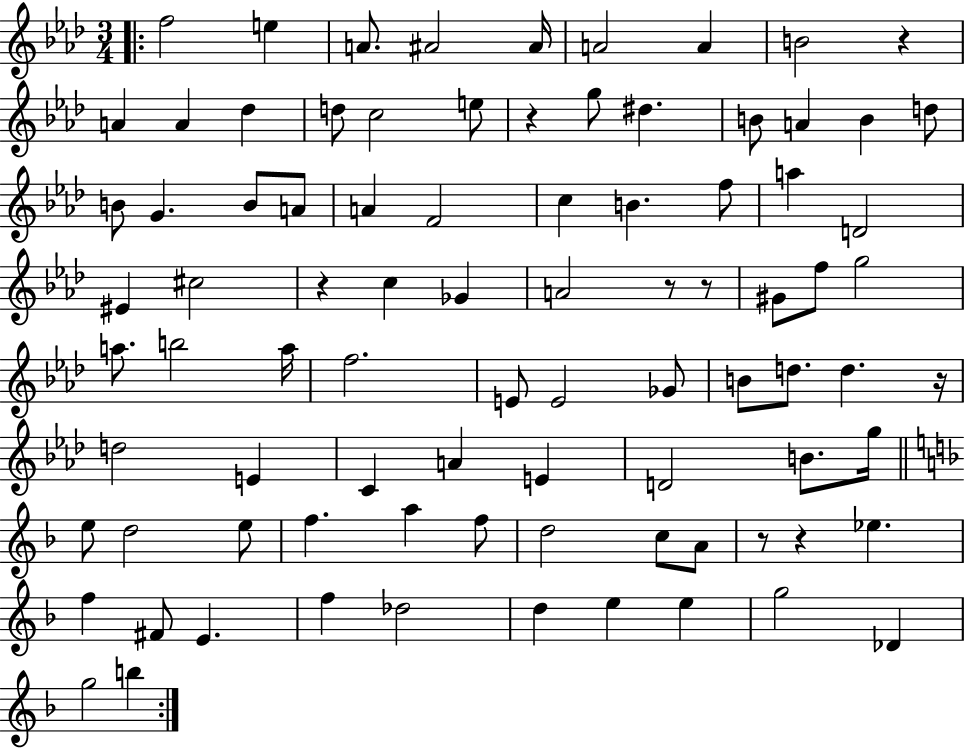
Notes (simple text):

F5/h E5/q A4/e. A#4/h A#4/s A4/h A4/q B4/h R/q A4/q A4/q Db5/q D5/e C5/h E5/e R/q G5/e D#5/q. B4/e A4/q B4/q D5/e B4/e G4/q. B4/e A4/e A4/q F4/h C5/q B4/q. F5/e A5/q D4/h E#4/q C#5/h R/q C5/q Gb4/q A4/h R/e R/e G#4/e F5/e G5/h A5/e. B5/h A5/s F5/h. E4/e E4/h Gb4/e B4/e D5/e. D5/q. R/s D5/h E4/q C4/q A4/q E4/q D4/h B4/e. G5/s E5/e D5/h E5/e F5/q. A5/q F5/e D5/h C5/e A4/e R/e R/q Eb5/q. F5/q F#4/e E4/q. F5/q Db5/h D5/q E5/q E5/q G5/h Db4/q G5/h B5/q